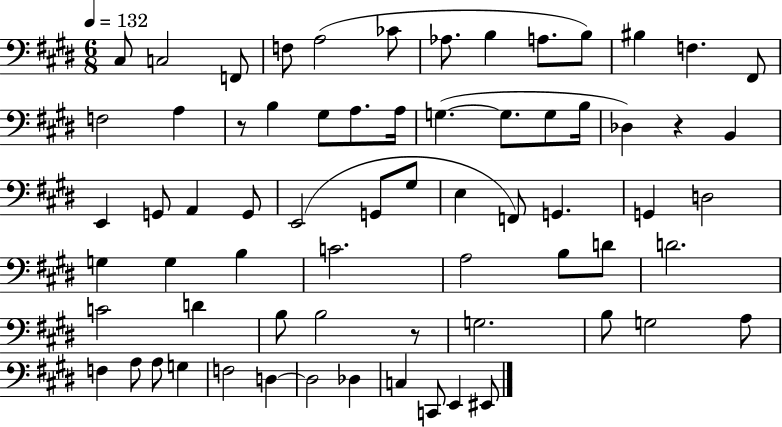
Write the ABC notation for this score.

X:1
T:
M:6/8
L:1/8
Q:1/4=132
K:E clef=bass
C, =C,4 =F,, | =F, (A,4 _C | _A,3/2 B,2 =A,3/2 B,) | ^B,2 =F,3 ^F,, |
=F,4 A,2 | z B,2 G, A,3/2 A,/2 | (=G,3- =G,3/2 =G, B,/2 | _D,2) z2 B,,2 |
E,,2 =G,, A,,2 =G,, | (E,,4 =G,, ^G, | E,2 =F,,) =G,,3 | =G,,2 =D,4 |
=G,2 =G,2 B,2 | =C6 | A,4 B, =D | =D6 |
=C4 =D2 | B, B,4 z | =G,6 | B, =G,4 A, |
=F,2 A, A, =G,2 | =F,4 =D,2- | =D,4 _D,2 | =C,2 =C,, E,,2 ^E,, |]